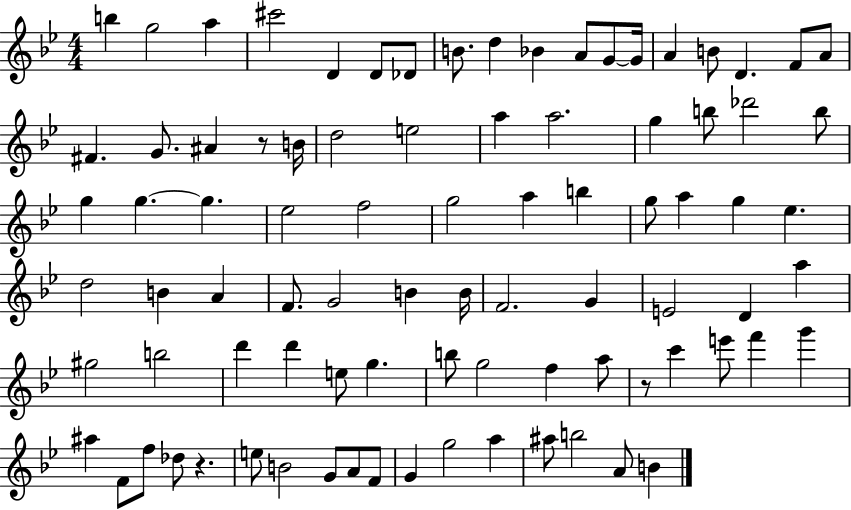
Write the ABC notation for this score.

X:1
T:
M:4/4
L:1/8
K:Bb
=b2 g4 a2 | ^c'4 D2 D _D | =B3/2 d2 _B2 A G- G/2 | A2 =B D3 F A |
^F3 G3/2 ^A2 z =B/2 | d4 =e4 | a2 a6 | g2 =b _d'4 =b |
g2 g3- g3 | e4 f4 | g4 a2 =b2 | g a2 g2 e3 |
d4 =B2 A2 | F3/2 G4 =B2 =B/2 | F6 G2 | =E4 D2 a2 |
^g4 =b4 | d'2 d'2 =e g3 | =b g4 f2 a | z c'2 =e' f'2 g'2 |
^a2 F f _d z3 | =e =B4 G A F | G2 g4 a2 | ^a =b4 =A =B2 |]